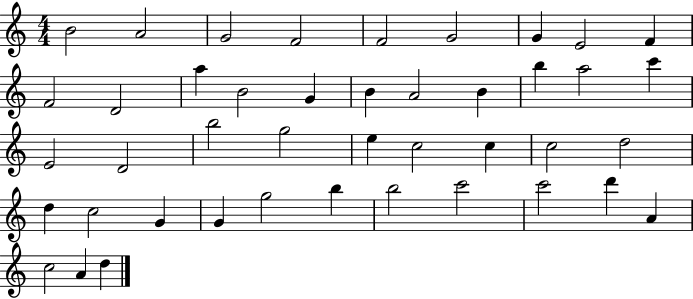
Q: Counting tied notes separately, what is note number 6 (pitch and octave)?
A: G4